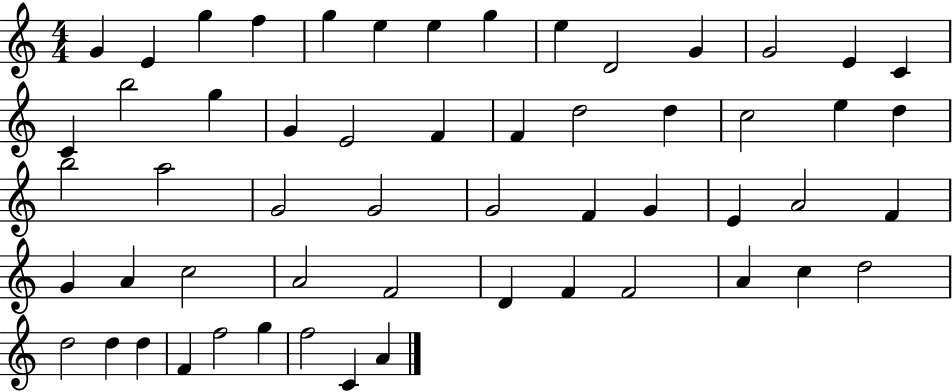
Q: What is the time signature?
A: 4/4